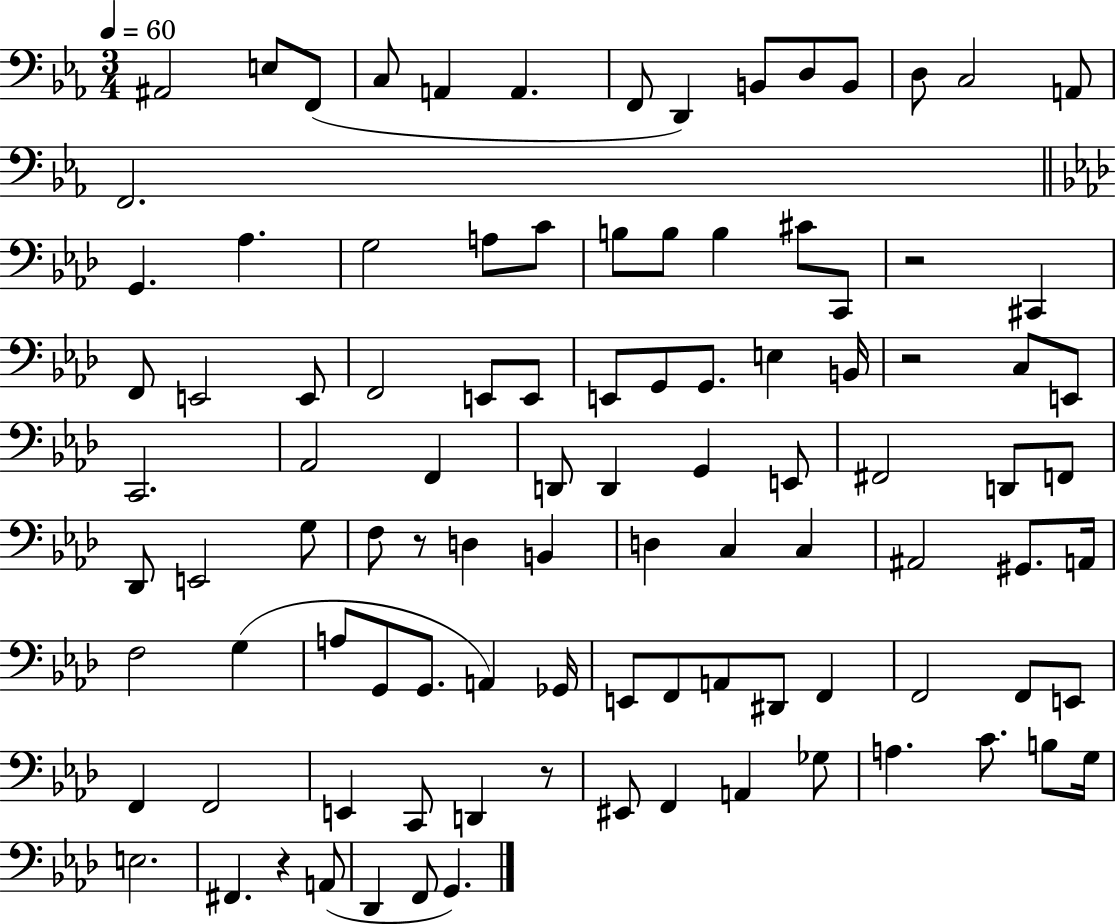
{
  \clef bass
  \numericTimeSignature
  \time 3/4
  \key ees \major
  \tempo 4 = 60
  ais,2 e8 f,8( | c8 a,4 a,4. | f,8 d,4) b,8 d8 b,8 | d8 c2 a,8 | \break f,2. | \bar "||" \break \key aes \major g,4. aes4. | g2 a8 c'8 | b8 b8 b4 cis'8 c,8 | r2 cis,4 | \break f,8 e,2 e,8 | f,2 e,8 e,8 | e,8 g,8 g,8. e4 b,16 | r2 c8 e,8 | \break c,2. | aes,2 f,4 | d,8 d,4 g,4 e,8 | fis,2 d,8 f,8 | \break des,8 e,2 g8 | f8 r8 d4 b,4 | d4 c4 c4 | ais,2 gis,8. a,16 | \break f2 g4( | a8 g,8 g,8. a,4) ges,16 | e,8 f,8 a,8 dis,8 f,4 | f,2 f,8 e,8 | \break f,4 f,2 | e,4 c,8 d,4 r8 | eis,8 f,4 a,4 ges8 | a4. c'8. b8 g16 | \break e2. | fis,4. r4 a,8( | des,4 f,8 g,4.) | \bar "|."
}